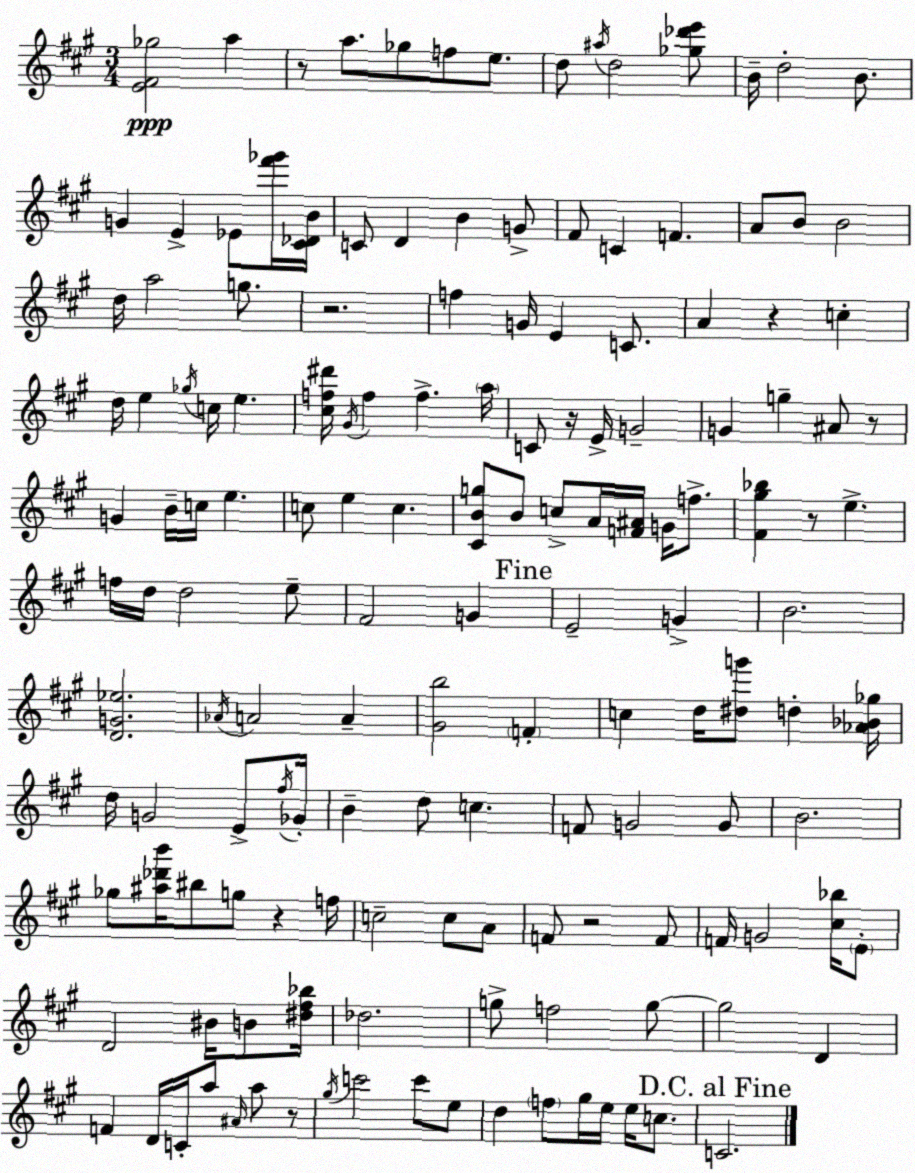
X:1
T:
M:3/4
L:1/8
K:A
!ppp![EF_g]4 a2 | z a3/2 _g =f e3/2 | d {/^a/2} d4 [_g_d'e'] | !tenuto!B/2 .d4 B3/2 |
=G2 !accent!E2 _E [f'_g']/2 [C_DB]/2 | =C D2 B2 !accent!=G | F =C2 =F3 | A B B4 |
d/2 a4 =g3/2 | z6 | =f2 =G/2 E2 =C3/2 | A2 z2 .=c2 |
d/2 e2 {/_g/2} =c/2 e3 | [c=f^d']/2 {/G/2} =f2 !accent!=f3 a/2 | =C z/2 !accent!E/2 !tenuto!=G4 | =G2 !tenuto!=g2 ^A z |
=G2 !tenuto!B/2 =c/2 e3 | =c e2 =c3 | [CB=g] B !accent!=c A/2 [=F^A]/2 =G/2 !accent!=f3/2 | [Fg_b]2 z !accent!e3 |
=f/2 d/2 d4 !tenuto!e | F4 =G2 "^Fine"| !tenuto!E4 !accent!=G2 | B6 |
[D=G_e]6 | {/_A/2} =A4 !tenuto!=A2 | [Gb]4 .=F2 | =c2 d/2 [^d=g'] .=d2 [_A_B_g]/2 |
d/2 =G4 !accent!E {/f/2} ._G/2 | !tenuto!B2 d =c3 | =F =G4 =G | B6 |
_g [^a_d'b']/2 ^b =g z2 =f/2 | !tenuto!=c4 =c A | =F z4 =F | =F/2 =G4 [c_b]/2 .E |
D4 ^B/2 =B [^df_b]/2 | _d6 | !accent!=g =f4 =g- | =g4 D2 |
=F2 D/2 .=C/2 a {^A/2} =a z | {/g/2} =c'4 =c' e | d2 =f g/2 e/2 e/2 =c3/2 | =C6 "^D.C. al Fine"|]